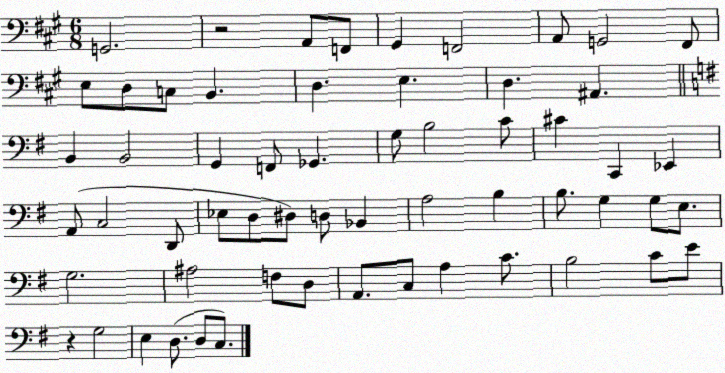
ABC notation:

X:1
T:
M:6/8
L:1/8
K:A clef=bass
=G,,6 | z4 A,, =F,, | G,,2 =F,,4 | A,, =G,,4 F,, |
E, D, =C, B,,3 | D,3 E,3 | D,3 ^A,,3 ||
K:Em clef=bass
B,,2 B,,4 | G,,2 =F,, _G,,3 | G, B,4 C | ^C2 =C,,2 _E,,2 |
(A,, C,4 D,, | _E, D, ^D,) =D, _B,,2 | A,4 B,2 | B,3/2 G,2 G, E,3/2 |
G,6 | ^A,4 =F, D, | A,,3/2 C, A,2 C3/2 | B,4 C E |
z2 G,4 | E,2 (D,3/2 D, C,3/2) |]